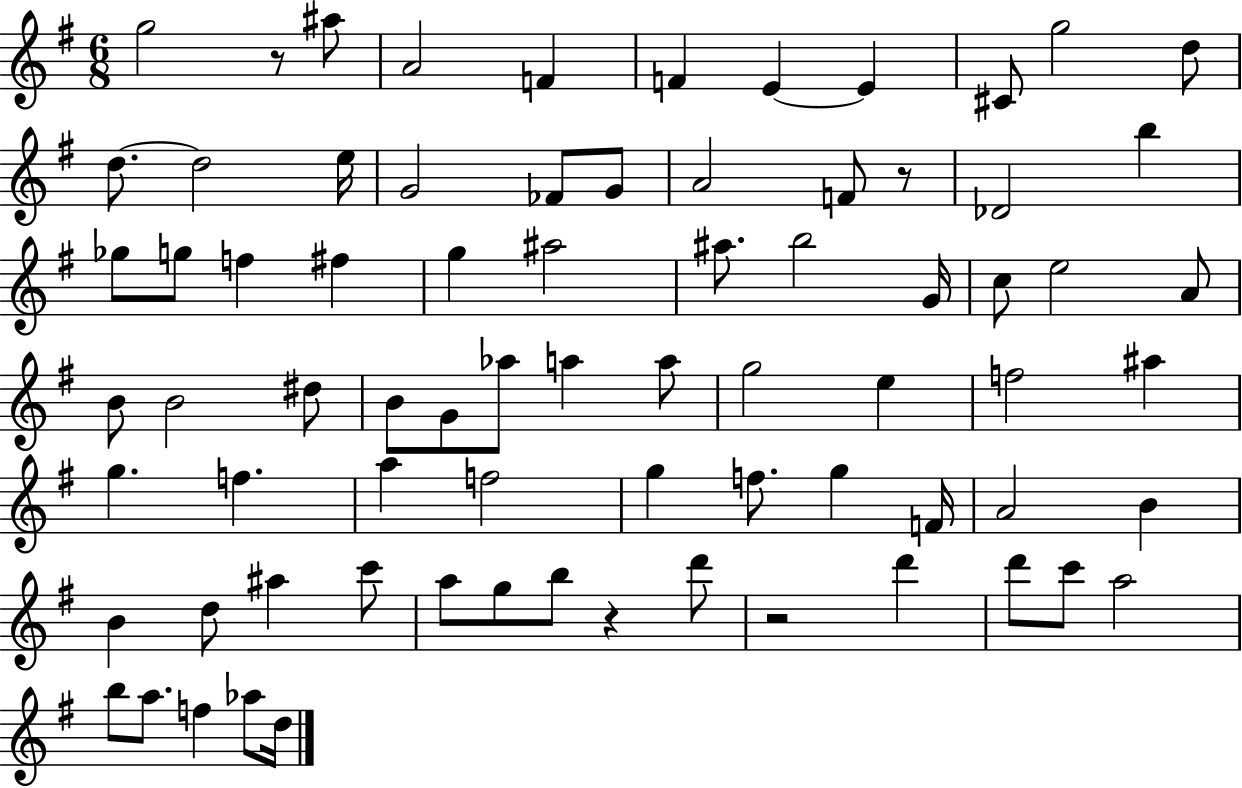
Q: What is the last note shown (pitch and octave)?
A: D5